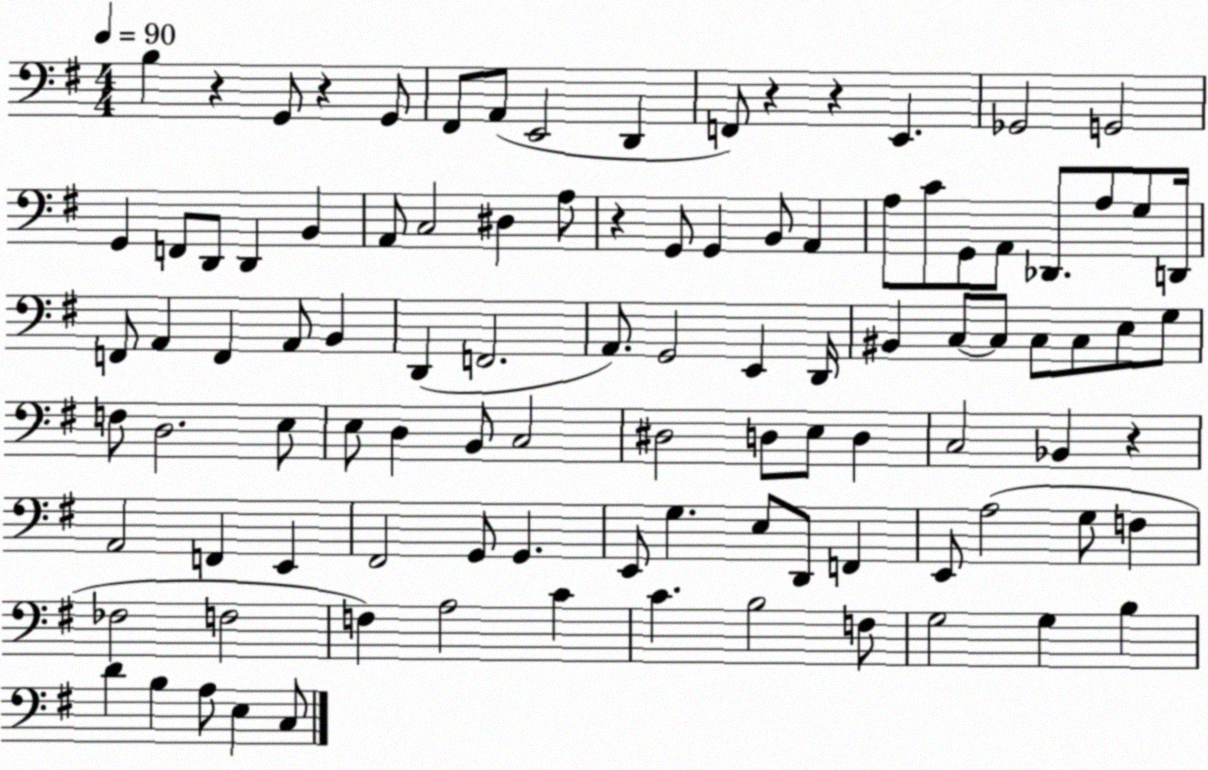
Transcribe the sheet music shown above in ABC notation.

X:1
T:
M:4/4
L:1/8
Q:1/4=90
K:G clef=bass
B,2 z2 G,, z2 G,, | F,, (A,, E,,4 D,,2 | =F,,) z2 z2 E,,3 | _G,,4 =G,,4 |
G,,2 =F,, D,, D,,2 B,,2 | A,, C,4 ^D,2 A, | z2 G,, G,,2 B,, A,,2 | A, C G,, A,, _D,,3/2 A, G, =D,,/2 |
=F,, A,,2 =F,,2 A,, B,,2 | (D,,2 =F,,6 | A,,3/2) G,,4 E,,2 D,,/2 | ^B,,2 C,- C, C, C, E, G, |
=F, D,6 E, | E, D,2 B,, C,4 | ^D,4 =D, E, =D,2 | C,4 _B,,2 z2 |
A,,4 =F,,2 E,,2 | F,,4 G,, G,,3 | E,, G,3 E, D,, =F,,2 | E,, (A,4 G, =F,2 |
_F,4 =F,4 | =F,2) A,4 C2 | C3 B,4 =F, | G,4 G,2 B,2 |
D2 B,2 A, E,2 C, |]